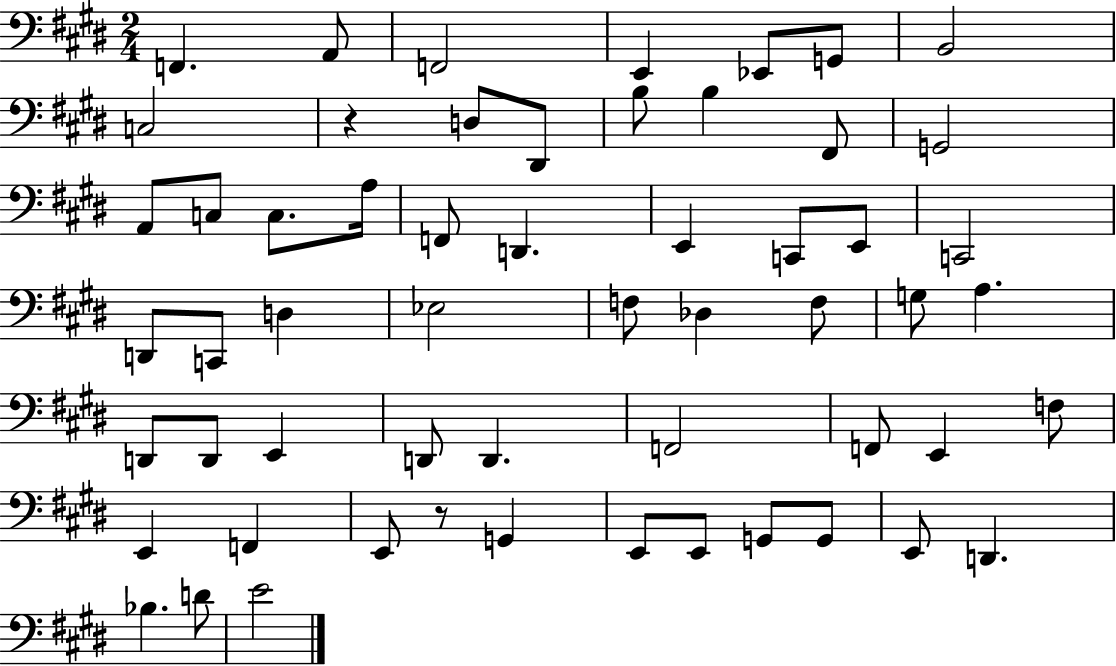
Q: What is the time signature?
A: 2/4